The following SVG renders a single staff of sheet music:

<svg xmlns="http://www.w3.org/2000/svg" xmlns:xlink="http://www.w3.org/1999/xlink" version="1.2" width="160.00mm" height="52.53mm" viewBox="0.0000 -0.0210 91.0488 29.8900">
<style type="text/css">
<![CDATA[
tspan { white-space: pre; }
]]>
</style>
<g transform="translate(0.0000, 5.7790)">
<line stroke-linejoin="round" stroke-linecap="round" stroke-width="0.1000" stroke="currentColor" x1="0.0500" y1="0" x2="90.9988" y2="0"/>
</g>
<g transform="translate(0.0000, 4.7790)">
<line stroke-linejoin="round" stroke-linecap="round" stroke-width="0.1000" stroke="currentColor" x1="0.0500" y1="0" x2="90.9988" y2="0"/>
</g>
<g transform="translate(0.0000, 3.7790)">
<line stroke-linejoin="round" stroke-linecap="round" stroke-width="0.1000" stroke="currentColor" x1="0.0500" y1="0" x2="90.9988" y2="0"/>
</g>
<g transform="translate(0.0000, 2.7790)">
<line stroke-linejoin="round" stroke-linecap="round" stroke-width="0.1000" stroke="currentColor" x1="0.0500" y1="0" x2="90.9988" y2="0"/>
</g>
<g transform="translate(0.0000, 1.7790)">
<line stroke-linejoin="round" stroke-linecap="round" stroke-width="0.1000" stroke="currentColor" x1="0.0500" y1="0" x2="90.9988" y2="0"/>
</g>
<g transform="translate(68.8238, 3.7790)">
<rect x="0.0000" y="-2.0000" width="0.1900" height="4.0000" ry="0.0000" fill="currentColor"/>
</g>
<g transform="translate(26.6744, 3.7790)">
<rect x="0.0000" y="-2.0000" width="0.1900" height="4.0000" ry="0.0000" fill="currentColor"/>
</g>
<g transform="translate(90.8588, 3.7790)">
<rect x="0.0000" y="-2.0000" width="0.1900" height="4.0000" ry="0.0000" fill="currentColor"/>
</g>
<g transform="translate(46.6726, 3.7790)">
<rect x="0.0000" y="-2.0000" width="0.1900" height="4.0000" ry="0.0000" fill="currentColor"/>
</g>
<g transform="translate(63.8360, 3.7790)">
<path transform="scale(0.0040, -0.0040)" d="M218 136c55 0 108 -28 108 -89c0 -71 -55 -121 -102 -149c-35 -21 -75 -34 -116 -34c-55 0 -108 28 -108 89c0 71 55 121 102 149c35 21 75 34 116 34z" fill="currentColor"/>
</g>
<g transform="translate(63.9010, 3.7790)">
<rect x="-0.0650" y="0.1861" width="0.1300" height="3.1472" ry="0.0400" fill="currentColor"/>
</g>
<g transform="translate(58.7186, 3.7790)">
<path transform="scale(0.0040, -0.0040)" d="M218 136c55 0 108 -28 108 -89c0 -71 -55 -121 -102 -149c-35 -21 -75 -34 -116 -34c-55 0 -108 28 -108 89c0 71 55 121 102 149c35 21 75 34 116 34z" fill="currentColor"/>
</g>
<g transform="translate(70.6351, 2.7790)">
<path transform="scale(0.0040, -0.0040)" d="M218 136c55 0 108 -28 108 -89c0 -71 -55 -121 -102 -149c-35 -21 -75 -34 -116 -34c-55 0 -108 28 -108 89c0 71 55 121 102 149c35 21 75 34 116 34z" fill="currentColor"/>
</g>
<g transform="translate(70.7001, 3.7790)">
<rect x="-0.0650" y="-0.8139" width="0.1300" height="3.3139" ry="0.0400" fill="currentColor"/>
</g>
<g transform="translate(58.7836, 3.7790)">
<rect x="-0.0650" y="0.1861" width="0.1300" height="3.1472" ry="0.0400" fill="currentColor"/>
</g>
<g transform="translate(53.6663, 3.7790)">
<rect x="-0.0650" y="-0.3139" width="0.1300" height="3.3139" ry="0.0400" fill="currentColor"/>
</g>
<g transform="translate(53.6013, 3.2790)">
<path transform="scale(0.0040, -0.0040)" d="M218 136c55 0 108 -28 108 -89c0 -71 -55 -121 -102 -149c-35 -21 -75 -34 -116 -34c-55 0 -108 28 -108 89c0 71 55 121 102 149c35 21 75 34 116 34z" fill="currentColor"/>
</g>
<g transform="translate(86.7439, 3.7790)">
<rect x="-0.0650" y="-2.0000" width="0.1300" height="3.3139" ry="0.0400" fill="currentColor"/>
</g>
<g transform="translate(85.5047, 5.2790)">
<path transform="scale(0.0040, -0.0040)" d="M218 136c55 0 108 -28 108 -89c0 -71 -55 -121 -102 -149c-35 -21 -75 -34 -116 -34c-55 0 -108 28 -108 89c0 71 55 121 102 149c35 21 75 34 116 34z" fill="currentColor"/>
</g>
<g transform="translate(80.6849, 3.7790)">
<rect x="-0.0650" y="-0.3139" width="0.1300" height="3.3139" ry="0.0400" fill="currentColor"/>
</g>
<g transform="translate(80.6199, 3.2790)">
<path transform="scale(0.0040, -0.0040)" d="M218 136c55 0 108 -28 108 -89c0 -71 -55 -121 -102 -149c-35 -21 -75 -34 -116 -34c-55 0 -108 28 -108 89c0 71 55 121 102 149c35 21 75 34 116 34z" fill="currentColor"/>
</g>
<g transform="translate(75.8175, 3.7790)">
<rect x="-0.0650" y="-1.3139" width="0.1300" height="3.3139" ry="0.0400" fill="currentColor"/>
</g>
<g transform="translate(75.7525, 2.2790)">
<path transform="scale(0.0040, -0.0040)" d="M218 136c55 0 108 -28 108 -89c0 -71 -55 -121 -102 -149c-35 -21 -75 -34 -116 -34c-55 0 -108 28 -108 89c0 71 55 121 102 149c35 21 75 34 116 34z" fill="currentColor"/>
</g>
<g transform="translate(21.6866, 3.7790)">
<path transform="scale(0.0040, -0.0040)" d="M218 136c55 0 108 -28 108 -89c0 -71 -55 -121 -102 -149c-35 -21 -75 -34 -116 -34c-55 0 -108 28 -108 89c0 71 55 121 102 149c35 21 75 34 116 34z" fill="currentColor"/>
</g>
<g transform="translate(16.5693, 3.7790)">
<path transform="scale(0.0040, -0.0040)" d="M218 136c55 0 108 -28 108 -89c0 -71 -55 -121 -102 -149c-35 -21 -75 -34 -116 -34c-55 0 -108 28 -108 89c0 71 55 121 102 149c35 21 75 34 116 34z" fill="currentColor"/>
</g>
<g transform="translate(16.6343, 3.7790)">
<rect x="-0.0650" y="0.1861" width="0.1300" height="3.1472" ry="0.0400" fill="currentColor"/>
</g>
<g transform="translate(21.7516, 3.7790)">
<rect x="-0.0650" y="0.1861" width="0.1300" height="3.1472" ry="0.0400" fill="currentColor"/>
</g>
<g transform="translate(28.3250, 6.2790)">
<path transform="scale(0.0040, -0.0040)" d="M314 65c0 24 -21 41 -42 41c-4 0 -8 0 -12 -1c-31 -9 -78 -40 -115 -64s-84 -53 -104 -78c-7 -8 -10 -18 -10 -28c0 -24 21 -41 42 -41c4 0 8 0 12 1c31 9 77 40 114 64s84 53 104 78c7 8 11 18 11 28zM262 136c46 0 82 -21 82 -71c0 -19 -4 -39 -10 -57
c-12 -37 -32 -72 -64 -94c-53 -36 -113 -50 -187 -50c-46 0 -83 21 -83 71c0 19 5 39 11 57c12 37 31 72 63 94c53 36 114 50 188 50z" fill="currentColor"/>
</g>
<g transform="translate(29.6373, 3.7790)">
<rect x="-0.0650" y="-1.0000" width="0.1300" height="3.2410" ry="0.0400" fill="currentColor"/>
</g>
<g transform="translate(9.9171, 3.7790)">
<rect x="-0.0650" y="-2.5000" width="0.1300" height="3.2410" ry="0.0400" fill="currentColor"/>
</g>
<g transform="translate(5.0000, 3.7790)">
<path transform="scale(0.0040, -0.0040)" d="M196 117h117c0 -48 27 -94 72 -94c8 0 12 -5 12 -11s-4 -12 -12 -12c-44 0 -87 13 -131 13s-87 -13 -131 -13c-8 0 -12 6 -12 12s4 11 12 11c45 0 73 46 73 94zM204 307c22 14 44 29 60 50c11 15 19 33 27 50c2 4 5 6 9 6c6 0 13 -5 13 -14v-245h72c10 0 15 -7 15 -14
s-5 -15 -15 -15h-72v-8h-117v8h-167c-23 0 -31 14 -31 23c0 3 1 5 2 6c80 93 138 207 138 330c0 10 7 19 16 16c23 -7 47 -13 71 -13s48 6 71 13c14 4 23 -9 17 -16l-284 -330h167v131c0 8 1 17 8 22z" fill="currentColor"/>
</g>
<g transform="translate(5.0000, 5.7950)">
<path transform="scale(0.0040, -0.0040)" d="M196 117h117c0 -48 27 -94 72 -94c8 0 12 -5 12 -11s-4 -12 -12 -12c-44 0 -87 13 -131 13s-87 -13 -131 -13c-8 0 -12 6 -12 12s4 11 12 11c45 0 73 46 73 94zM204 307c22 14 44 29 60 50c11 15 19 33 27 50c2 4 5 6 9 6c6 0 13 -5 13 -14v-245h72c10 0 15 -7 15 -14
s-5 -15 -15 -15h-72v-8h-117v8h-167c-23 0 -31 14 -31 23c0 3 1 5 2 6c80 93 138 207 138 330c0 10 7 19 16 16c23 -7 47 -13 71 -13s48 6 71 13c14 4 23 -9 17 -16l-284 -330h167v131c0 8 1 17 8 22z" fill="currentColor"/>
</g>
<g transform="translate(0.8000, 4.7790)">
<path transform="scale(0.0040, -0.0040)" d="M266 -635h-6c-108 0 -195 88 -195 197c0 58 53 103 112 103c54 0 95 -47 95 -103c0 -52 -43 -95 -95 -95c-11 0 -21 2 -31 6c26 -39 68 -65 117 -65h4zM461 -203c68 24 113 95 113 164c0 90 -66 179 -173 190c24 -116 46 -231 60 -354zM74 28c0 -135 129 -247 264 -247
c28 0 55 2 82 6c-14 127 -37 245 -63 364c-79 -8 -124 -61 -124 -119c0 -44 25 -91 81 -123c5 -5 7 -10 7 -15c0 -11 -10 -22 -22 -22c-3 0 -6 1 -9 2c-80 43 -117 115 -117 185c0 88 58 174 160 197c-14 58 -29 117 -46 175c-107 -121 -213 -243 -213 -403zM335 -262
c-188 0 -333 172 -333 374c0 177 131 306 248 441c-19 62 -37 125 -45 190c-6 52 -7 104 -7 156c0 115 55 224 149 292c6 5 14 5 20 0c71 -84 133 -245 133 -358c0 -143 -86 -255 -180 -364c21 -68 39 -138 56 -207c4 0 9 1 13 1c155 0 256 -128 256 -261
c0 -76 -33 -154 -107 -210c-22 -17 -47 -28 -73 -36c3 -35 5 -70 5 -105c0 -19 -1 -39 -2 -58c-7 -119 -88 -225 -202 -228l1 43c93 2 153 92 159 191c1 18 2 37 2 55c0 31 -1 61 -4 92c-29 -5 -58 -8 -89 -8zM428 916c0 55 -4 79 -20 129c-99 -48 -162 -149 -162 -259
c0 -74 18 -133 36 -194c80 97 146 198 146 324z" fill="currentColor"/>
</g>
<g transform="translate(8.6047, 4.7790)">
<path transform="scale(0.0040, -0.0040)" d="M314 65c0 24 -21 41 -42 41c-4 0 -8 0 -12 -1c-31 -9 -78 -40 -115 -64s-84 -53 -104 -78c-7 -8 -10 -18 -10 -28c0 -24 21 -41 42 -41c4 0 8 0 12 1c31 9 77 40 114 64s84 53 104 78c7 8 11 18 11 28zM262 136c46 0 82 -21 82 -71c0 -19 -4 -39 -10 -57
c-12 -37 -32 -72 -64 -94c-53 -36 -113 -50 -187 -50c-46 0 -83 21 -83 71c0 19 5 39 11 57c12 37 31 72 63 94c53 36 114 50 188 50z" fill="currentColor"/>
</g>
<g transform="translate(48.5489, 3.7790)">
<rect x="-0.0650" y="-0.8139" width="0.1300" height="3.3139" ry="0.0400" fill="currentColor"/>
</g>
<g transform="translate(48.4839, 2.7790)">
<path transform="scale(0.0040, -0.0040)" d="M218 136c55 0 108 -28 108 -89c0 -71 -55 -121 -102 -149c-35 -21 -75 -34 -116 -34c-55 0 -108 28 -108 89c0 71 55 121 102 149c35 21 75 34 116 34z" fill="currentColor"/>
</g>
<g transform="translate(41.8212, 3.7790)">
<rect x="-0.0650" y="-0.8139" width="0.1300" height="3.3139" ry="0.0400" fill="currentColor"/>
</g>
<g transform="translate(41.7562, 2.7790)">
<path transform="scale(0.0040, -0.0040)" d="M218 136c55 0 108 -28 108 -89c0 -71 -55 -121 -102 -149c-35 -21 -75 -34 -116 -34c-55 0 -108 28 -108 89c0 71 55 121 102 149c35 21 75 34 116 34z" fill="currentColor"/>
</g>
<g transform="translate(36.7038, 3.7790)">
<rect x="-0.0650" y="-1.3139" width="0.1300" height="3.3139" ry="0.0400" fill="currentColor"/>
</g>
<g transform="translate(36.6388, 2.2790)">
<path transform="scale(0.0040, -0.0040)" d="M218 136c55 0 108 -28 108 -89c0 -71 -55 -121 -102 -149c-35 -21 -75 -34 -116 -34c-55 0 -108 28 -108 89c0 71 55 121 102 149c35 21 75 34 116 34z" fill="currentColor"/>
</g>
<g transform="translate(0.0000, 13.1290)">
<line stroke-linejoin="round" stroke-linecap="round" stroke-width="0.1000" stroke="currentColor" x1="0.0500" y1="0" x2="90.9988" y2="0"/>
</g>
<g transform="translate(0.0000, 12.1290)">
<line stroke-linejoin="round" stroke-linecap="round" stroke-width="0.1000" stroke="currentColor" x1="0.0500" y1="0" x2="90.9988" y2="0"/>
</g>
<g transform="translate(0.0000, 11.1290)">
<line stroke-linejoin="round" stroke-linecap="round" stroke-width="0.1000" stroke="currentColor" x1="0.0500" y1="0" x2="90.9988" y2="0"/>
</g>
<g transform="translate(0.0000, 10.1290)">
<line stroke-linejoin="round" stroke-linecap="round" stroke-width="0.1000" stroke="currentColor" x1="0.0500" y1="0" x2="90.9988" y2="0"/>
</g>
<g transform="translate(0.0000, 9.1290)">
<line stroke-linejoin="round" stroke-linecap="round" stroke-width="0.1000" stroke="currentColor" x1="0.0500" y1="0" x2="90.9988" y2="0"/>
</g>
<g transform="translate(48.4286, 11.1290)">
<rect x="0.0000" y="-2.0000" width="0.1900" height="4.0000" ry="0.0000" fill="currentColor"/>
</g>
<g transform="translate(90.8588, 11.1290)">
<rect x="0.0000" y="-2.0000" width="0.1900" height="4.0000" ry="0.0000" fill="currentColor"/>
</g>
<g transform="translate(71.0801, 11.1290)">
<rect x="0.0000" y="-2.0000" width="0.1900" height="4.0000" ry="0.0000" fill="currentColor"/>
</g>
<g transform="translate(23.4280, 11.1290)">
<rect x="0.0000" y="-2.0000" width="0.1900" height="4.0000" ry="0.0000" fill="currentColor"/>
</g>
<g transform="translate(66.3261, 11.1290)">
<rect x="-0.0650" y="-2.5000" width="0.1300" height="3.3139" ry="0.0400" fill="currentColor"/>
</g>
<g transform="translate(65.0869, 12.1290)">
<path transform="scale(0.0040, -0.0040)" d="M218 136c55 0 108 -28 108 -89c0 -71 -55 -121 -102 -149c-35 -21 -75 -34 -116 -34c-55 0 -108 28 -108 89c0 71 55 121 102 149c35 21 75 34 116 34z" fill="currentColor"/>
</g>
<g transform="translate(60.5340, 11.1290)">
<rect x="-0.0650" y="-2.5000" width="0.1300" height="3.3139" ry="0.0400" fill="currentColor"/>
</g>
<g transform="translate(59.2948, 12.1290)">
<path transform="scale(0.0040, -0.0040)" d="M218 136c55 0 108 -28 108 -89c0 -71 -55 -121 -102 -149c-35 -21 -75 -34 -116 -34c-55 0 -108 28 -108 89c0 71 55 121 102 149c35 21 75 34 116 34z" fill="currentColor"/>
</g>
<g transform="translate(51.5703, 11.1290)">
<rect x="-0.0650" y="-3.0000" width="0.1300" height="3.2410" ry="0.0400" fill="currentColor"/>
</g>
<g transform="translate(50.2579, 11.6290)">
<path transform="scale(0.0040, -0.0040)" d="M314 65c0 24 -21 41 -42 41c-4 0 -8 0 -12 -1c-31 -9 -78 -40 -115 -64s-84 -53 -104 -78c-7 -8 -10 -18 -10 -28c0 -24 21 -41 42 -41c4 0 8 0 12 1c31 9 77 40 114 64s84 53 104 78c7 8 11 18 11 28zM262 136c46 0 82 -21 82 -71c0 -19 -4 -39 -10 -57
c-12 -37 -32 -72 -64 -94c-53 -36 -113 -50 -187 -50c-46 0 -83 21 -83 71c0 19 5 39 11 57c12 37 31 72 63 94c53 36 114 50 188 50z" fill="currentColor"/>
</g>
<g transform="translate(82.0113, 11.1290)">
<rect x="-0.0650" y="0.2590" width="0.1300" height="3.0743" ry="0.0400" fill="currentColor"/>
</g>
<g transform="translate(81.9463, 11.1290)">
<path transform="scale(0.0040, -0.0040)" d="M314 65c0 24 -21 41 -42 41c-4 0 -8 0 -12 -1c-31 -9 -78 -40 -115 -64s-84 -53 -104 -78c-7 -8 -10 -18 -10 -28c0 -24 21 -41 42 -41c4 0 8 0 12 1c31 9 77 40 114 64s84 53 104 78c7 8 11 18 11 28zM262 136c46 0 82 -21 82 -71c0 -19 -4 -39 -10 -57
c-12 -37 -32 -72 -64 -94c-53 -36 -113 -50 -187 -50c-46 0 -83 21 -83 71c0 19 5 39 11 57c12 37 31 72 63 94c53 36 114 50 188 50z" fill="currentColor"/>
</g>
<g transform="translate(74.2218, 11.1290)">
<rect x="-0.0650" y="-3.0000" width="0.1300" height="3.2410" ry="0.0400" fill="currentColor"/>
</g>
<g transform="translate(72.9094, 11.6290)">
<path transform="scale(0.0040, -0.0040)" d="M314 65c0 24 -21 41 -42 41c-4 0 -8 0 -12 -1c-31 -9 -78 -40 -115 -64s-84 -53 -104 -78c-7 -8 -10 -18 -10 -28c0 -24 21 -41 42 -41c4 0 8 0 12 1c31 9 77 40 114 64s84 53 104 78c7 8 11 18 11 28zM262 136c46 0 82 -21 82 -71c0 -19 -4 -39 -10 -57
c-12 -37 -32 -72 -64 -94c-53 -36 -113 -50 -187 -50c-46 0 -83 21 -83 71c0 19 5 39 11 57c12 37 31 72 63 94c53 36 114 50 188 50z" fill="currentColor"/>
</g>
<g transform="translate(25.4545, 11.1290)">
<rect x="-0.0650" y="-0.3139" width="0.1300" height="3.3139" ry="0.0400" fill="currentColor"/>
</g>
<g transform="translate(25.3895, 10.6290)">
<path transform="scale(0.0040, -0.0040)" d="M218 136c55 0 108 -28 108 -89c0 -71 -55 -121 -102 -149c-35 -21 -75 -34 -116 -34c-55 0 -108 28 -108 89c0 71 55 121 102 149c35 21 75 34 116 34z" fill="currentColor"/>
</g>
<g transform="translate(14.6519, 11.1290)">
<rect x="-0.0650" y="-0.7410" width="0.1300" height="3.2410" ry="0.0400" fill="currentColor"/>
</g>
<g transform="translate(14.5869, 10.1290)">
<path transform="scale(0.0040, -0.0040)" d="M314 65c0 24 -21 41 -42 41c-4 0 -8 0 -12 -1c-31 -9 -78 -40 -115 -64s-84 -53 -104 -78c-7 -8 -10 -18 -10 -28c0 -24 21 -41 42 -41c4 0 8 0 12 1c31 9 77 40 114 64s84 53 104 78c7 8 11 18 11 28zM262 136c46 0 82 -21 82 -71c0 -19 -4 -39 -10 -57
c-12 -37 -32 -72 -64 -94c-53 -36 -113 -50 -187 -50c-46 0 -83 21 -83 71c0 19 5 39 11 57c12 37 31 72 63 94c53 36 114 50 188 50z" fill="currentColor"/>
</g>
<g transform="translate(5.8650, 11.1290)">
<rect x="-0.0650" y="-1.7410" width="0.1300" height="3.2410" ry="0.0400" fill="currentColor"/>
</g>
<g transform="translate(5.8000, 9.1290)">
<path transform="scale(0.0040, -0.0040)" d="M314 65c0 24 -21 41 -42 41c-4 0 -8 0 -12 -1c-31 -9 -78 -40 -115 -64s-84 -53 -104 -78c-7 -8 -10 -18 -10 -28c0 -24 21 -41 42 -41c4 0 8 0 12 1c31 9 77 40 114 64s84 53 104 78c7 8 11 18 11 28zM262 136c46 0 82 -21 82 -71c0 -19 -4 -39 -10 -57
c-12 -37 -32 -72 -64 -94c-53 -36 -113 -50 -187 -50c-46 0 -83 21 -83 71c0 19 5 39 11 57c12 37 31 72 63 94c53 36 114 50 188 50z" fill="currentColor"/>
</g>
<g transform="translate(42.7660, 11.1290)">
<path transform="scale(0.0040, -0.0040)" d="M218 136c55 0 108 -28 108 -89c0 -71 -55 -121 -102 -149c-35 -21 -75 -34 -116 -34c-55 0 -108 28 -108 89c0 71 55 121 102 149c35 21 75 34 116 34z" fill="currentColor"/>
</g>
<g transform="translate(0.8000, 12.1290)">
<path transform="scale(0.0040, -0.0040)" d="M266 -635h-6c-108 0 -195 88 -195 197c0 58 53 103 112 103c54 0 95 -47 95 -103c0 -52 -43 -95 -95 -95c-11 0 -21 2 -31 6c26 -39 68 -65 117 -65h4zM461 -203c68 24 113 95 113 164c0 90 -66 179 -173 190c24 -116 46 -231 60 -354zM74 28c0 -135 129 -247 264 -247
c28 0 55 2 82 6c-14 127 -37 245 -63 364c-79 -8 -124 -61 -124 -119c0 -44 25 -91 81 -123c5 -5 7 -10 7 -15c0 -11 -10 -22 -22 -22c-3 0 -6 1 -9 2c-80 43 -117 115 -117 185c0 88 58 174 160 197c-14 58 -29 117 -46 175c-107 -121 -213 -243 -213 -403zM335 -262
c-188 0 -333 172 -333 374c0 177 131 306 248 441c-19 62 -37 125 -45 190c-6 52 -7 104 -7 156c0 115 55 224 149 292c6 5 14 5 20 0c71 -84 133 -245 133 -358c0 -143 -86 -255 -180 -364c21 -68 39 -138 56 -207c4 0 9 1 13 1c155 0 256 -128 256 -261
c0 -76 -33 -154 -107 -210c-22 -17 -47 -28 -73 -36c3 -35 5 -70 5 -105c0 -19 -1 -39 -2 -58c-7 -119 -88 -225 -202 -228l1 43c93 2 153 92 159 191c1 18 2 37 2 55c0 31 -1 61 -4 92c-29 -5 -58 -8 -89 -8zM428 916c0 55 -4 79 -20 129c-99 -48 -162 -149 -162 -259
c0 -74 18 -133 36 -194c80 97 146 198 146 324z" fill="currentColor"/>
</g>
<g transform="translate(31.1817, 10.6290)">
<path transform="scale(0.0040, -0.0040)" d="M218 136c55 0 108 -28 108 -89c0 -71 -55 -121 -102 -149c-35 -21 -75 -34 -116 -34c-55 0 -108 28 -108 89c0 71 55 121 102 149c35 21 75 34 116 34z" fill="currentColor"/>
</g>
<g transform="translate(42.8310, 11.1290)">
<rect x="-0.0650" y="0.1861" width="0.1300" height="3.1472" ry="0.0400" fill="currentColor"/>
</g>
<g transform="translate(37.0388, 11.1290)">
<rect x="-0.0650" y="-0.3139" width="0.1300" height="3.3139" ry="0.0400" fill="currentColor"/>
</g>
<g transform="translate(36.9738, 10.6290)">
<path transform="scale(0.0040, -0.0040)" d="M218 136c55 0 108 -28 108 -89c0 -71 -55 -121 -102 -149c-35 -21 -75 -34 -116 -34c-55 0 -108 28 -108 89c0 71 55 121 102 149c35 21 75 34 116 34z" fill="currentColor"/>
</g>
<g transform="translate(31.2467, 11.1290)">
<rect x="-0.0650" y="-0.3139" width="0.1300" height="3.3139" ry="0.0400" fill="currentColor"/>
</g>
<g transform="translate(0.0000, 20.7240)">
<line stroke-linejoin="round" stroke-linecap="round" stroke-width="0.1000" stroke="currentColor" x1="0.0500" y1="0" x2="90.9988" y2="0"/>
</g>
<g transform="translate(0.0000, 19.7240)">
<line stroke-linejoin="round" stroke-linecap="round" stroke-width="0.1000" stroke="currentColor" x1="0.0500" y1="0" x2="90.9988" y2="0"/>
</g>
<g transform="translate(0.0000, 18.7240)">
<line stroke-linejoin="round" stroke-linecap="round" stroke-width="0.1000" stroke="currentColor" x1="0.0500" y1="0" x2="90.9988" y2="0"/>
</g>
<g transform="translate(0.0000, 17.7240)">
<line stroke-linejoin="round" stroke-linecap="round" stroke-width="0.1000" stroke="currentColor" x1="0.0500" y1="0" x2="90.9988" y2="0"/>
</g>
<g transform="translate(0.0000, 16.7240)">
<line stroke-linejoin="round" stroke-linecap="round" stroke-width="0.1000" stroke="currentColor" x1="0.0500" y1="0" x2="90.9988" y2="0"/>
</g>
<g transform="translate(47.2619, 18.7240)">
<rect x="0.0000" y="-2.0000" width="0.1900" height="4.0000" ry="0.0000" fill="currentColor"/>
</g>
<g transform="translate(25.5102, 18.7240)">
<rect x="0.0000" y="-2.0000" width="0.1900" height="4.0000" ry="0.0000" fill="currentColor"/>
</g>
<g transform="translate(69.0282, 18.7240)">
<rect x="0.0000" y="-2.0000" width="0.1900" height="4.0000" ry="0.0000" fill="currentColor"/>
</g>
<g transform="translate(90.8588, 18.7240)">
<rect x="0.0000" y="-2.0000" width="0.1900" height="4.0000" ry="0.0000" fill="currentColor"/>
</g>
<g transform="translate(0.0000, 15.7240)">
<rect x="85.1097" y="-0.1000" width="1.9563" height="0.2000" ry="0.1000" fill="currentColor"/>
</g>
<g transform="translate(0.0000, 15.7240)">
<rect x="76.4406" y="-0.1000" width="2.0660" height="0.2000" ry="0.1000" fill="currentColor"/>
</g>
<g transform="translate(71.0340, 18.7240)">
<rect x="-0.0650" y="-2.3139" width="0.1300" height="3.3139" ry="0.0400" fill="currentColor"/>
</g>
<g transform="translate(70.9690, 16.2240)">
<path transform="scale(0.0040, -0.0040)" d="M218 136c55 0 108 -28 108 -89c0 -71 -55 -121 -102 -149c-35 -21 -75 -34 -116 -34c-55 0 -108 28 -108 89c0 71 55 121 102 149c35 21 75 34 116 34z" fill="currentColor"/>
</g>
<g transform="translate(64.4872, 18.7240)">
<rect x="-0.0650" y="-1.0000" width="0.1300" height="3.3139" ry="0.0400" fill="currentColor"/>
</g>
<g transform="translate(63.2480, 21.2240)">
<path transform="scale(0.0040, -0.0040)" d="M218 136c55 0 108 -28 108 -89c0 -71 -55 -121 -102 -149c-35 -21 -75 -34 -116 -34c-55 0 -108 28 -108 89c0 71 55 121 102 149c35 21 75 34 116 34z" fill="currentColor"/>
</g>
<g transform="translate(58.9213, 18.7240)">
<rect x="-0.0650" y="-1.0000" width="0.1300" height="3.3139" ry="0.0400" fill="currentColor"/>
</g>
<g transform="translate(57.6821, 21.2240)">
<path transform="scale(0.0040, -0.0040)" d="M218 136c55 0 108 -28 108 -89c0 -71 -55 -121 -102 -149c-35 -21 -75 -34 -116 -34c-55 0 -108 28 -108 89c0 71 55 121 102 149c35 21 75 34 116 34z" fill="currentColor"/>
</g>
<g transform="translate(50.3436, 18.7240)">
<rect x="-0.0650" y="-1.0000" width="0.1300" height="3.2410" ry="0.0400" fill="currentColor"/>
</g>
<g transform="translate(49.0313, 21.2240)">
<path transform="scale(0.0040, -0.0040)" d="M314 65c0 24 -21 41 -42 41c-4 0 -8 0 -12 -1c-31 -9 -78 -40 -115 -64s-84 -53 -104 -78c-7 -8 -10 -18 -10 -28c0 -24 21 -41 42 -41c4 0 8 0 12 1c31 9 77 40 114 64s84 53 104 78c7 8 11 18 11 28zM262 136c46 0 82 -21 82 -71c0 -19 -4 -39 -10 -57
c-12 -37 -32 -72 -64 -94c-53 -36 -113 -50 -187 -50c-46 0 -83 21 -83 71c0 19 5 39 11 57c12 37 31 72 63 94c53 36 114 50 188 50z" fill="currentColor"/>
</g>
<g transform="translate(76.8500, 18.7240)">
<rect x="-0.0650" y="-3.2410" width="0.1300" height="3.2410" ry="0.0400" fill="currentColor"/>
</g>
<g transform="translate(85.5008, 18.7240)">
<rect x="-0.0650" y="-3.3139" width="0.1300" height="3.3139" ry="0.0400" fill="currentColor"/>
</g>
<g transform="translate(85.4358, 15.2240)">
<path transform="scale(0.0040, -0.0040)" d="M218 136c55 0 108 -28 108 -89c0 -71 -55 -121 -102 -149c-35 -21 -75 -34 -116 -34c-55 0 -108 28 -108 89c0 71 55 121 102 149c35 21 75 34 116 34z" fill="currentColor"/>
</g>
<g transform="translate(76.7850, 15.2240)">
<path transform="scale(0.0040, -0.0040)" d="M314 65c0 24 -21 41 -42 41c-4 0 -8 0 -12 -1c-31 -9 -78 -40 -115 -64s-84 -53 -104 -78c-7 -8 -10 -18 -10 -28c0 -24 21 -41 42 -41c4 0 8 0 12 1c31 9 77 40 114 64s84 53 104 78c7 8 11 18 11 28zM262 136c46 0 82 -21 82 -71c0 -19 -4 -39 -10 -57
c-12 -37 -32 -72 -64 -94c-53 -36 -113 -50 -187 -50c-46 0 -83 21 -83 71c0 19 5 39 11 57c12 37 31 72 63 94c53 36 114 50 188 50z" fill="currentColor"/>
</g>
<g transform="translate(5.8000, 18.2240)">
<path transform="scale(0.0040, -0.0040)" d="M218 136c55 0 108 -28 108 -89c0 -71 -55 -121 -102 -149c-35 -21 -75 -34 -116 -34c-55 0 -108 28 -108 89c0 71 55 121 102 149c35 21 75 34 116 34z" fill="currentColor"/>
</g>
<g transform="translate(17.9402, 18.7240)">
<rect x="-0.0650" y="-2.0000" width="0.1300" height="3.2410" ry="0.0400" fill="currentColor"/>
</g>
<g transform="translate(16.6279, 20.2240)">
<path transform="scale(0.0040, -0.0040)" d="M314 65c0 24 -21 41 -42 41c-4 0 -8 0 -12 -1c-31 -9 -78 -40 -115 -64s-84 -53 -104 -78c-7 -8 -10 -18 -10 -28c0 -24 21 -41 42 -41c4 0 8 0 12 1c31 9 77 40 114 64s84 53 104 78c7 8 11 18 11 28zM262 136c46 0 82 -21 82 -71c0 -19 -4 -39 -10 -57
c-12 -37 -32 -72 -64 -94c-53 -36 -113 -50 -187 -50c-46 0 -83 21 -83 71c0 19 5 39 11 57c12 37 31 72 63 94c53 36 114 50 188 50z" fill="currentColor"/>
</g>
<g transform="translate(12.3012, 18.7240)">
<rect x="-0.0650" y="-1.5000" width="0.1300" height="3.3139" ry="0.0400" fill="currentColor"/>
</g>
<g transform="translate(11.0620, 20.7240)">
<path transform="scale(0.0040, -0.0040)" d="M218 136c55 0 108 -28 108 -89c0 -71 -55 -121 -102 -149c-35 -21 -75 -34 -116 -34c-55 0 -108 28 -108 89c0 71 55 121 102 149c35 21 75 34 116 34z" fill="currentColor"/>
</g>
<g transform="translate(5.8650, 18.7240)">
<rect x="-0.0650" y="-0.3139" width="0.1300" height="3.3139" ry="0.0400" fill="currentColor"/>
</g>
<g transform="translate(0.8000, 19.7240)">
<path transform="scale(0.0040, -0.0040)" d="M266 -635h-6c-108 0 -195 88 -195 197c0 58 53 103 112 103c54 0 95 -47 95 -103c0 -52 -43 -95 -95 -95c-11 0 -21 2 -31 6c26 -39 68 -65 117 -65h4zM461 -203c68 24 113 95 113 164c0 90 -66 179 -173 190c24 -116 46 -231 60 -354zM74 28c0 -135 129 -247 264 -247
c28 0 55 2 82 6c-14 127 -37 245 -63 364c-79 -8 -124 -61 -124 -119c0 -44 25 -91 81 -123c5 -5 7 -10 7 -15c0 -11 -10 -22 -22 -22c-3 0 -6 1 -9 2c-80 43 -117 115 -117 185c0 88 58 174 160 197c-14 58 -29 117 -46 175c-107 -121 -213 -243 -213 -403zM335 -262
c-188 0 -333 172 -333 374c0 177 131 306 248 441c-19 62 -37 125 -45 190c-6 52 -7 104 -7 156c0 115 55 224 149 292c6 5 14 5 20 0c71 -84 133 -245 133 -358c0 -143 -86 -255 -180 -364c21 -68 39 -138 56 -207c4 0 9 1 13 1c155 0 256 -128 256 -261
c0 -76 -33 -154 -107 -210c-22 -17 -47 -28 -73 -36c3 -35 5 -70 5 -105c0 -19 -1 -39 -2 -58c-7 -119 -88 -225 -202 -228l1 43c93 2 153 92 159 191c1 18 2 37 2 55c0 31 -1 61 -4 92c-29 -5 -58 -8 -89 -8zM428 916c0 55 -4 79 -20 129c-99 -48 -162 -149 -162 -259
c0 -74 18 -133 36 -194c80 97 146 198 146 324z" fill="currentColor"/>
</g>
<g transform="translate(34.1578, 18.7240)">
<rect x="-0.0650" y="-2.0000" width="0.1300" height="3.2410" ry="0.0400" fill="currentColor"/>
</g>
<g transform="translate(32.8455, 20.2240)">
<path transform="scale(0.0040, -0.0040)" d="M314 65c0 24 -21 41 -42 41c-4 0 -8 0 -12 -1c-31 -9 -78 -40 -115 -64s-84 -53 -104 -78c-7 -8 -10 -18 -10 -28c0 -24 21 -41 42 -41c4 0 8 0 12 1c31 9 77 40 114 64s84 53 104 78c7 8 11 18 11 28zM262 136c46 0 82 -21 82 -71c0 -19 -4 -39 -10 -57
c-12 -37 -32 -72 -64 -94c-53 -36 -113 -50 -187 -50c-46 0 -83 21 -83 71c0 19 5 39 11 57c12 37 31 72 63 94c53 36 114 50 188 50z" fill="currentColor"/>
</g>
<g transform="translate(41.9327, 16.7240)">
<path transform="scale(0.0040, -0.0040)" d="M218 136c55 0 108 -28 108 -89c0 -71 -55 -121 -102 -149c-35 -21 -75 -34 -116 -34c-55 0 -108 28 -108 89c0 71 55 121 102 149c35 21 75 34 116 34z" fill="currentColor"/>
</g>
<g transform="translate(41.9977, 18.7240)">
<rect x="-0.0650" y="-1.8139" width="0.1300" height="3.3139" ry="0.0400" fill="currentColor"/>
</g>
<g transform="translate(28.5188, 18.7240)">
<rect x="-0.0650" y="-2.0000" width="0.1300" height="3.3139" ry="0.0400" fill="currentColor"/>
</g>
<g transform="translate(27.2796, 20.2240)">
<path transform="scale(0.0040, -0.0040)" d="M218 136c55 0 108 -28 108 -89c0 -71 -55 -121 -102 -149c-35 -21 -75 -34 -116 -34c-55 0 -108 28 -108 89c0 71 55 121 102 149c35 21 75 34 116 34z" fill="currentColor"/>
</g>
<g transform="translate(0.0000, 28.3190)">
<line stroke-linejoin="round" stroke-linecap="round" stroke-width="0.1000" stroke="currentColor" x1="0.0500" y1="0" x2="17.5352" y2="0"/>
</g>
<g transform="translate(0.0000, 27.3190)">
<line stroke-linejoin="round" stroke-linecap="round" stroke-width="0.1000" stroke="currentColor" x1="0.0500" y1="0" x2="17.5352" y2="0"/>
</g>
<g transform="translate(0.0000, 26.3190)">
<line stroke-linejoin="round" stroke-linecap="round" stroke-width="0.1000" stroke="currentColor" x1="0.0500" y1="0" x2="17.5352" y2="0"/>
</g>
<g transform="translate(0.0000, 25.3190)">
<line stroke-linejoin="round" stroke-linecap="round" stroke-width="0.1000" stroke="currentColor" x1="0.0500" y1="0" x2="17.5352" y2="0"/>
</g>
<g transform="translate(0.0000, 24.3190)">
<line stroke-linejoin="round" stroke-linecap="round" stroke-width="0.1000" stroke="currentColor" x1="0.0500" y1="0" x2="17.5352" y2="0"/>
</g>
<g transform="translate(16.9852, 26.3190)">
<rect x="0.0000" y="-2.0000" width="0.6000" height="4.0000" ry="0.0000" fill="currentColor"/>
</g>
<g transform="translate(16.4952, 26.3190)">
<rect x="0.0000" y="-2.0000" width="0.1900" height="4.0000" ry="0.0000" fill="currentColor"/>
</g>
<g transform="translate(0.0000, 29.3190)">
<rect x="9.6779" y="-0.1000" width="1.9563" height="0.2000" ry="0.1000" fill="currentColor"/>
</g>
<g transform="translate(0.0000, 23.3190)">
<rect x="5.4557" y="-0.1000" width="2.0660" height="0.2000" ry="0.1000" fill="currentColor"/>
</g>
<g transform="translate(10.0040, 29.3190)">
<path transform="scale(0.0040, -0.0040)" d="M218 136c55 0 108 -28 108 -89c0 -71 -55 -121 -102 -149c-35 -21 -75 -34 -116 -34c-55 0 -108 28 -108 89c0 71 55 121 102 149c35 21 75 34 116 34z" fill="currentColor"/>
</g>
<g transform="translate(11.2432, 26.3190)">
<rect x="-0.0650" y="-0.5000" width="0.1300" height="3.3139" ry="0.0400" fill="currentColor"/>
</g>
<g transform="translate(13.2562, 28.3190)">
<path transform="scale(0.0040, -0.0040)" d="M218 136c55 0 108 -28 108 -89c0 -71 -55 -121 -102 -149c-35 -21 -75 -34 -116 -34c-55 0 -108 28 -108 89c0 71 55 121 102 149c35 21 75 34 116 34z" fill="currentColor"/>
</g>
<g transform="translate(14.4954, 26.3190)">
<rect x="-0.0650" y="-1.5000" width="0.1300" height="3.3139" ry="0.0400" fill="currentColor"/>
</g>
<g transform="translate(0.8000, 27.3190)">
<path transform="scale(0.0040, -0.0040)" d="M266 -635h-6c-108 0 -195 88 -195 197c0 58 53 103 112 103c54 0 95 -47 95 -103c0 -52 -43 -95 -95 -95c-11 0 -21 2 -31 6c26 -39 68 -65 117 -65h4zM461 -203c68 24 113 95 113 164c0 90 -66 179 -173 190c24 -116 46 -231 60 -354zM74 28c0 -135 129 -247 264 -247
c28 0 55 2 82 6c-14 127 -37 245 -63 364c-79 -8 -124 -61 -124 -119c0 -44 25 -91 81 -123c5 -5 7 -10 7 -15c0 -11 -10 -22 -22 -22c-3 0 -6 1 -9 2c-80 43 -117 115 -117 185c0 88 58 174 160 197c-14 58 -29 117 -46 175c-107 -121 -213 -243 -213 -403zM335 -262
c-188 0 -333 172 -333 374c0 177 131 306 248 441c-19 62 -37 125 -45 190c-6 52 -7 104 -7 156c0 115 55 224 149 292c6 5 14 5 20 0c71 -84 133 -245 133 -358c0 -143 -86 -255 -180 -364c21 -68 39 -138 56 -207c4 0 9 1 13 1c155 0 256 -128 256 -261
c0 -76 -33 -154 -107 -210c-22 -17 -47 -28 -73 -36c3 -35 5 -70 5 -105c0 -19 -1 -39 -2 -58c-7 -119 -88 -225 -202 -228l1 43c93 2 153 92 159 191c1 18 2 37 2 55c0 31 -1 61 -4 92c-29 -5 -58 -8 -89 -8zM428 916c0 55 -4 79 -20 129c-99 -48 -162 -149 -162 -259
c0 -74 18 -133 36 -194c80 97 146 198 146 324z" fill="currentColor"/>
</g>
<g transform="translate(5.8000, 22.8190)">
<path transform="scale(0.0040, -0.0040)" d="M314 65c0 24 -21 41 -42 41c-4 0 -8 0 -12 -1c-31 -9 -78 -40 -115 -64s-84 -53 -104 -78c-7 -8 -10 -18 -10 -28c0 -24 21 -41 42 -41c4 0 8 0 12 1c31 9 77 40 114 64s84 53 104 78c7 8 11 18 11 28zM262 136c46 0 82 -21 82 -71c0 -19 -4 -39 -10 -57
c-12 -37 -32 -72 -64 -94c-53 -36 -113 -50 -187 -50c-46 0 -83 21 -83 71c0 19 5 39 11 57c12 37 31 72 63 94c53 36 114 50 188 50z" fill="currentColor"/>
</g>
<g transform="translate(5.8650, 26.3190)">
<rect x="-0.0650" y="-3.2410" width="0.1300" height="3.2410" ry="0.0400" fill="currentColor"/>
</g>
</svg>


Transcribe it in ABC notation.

X:1
T:
M:4/4
L:1/8
K:C
G4 B2 B2 | D4 e2 d2 | d2 c2 B2 B2 | d2 e2 c2 F2 |
f4 d4 | c2 c2 c2 B2 | A4 G2 G2 | A4 B4 |
c2 E2 F4 | F2 F4 f2 | D4 D2 D2 | g2 b4 b2 |
b4 C2 E2 |]